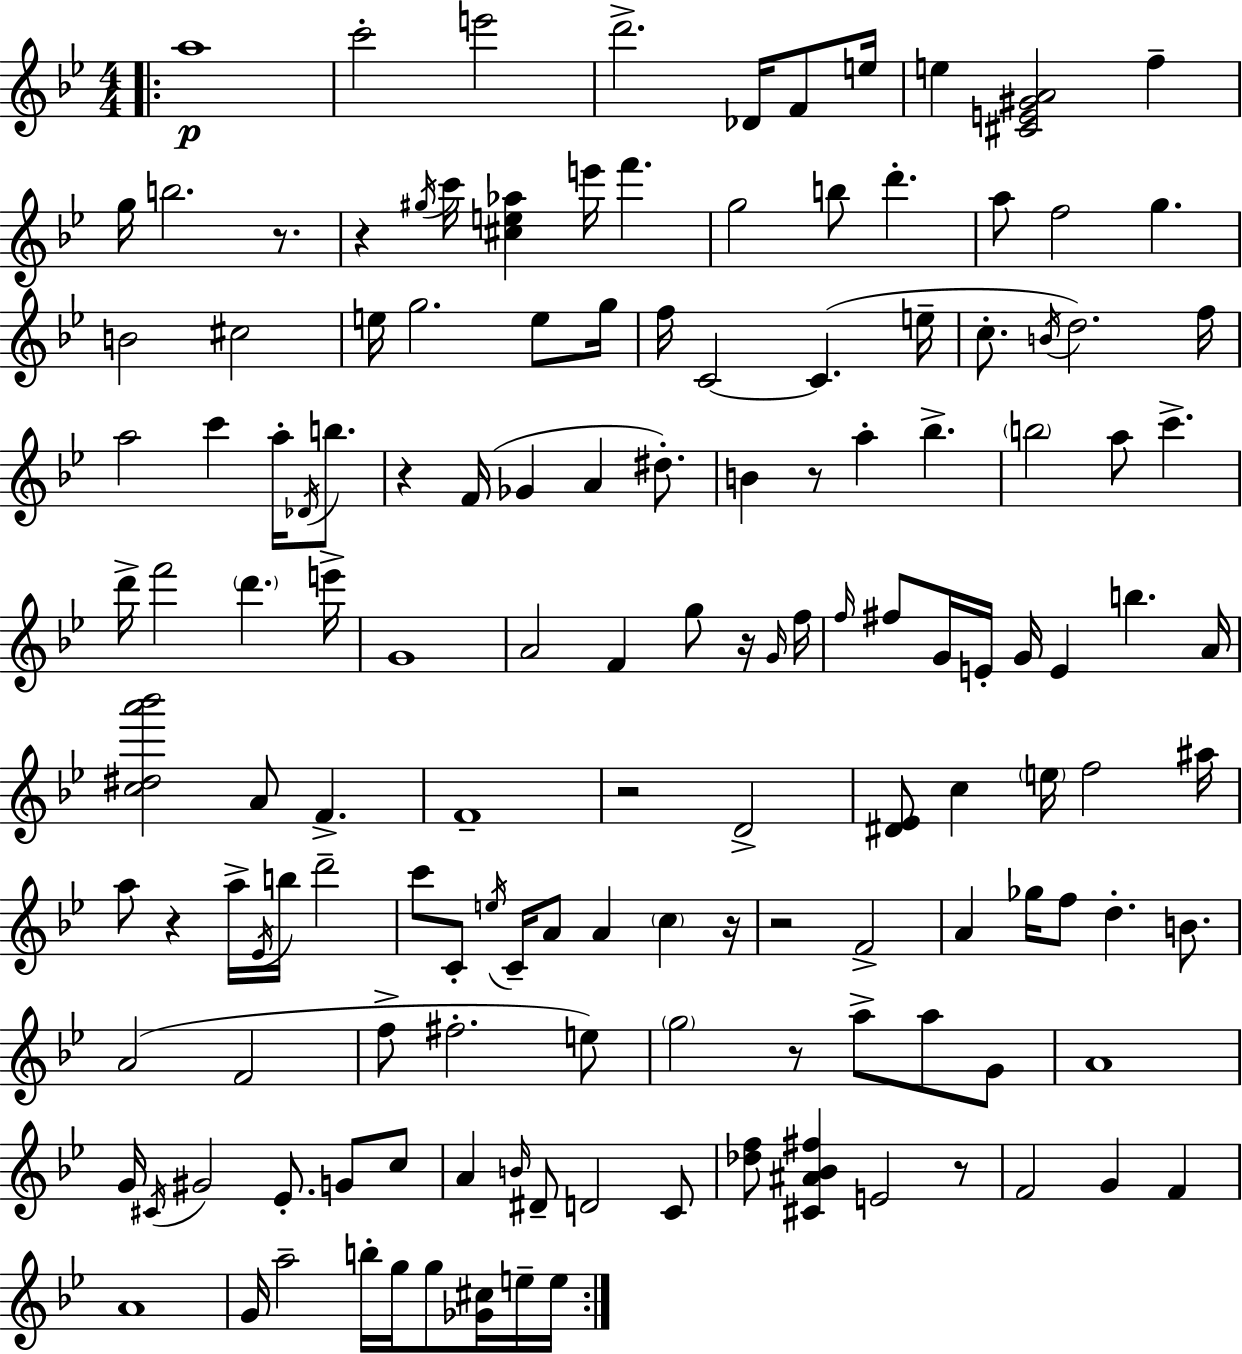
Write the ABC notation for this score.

X:1
T:
M:4/4
L:1/8
K:Bb
|: !p!a8 | .c'4 =e'4 | !accent!d'6 _D/2 F =e/2 | =e2 [^C=E^GA]4 !tenuto!f2 |
g/2 =b6 z3/2 | z2 {/^g/2} c'/2 [^c=e_a]2 =e'/2 f'3 | g4 =b .d'3 | a f4 g3 |
=B4 ^c4 | =e/2 g6 =e g/2 | f/2 C4- (C3 !tenuto!=e/2 | .c3/2 {/=B/2} d6) f/2 |
a4 c'2 .a/2 {/_D/2} =b3/2 | z2 (F/2 _G2 A2 .^d3/2) | =B2 z .a2 !accent!_b3 | =b4 a !accent!c'3 |
!accent!d'/2 f'4 d'3 !accent!=e'/2 | G8 | A4 F2 g z/2 {G/2} f/2 | {f/2} ^f G/2 .=E/2 G/2 =E2 =b3 A/2 |
[c^da'b']4 A !accent!F3 | !tenuto!F8 | z4 !accent!D4 | [^DE] c2 =e/2 f4 ^a/2 |
a z2 !accent!a/2 {/E/2} =b/2 !tenuto!d'4 | c' .C {/=e/2} !tenuto!C/2 A A2 c2 z/2 | z4 !accent!F4 | A2 _g/2 f .d3 =B3/2 |
(A4 F4 | !accent!f .^f6 =e) | g4 z !accent!a a G | A8 |
G/2 {/^C/2} ^G4 .E3/2 =G =c | A2 {=B/2} !tenuto!^D =D4 C | [_df] [^C^AB^f]2 =E4 z | F4 G2 F2 |
A8 | G/2 !tenuto!a4 .=b/2 g/2 g [_G^c]/2 !tenuto!=e/2 =e/2 :|